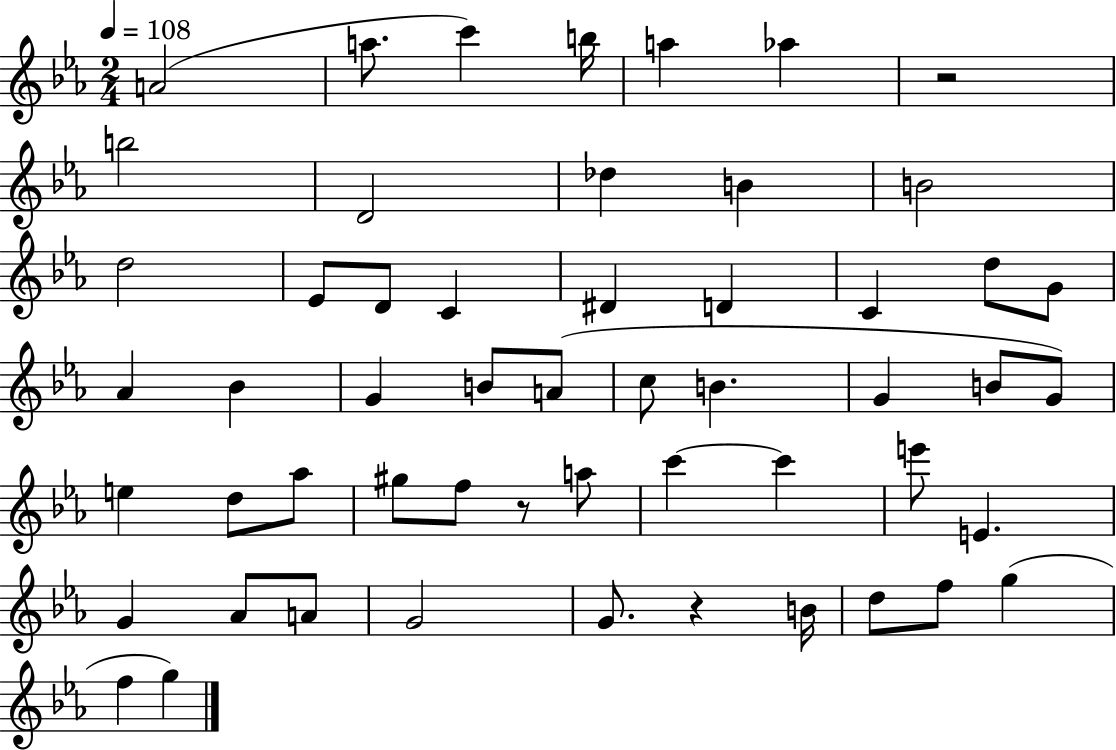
{
  \clef treble
  \numericTimeSignature
  \time 2/4
  \key ees \major
  \tempo 4 = 108
  a'2( | a''8. c'''4) b''16 | a''4 aes''4 | r2 | \break b''2 | d'2 | des''4 b'4 | b'2 | \break d''2 | ees'8 d'8 c'4 | dis'4 d'4 | c'4 d''8 g'8 | \break aes'4 bes'4 | g'4 b'8 a'8( | c''8 b'4. | g'4 b'8 g'8) | \break e''4 d''8 aes''8 | gis''8 f''8 r8 a''8 | c'''4~ c'''4 | e'''8 e'4. | \break g'4 aes'8 a'8 | g'2 | g'8. r4 b'16 | d''8 f''8 g''4( | \break f''4 g''4) | \bar "|."
}